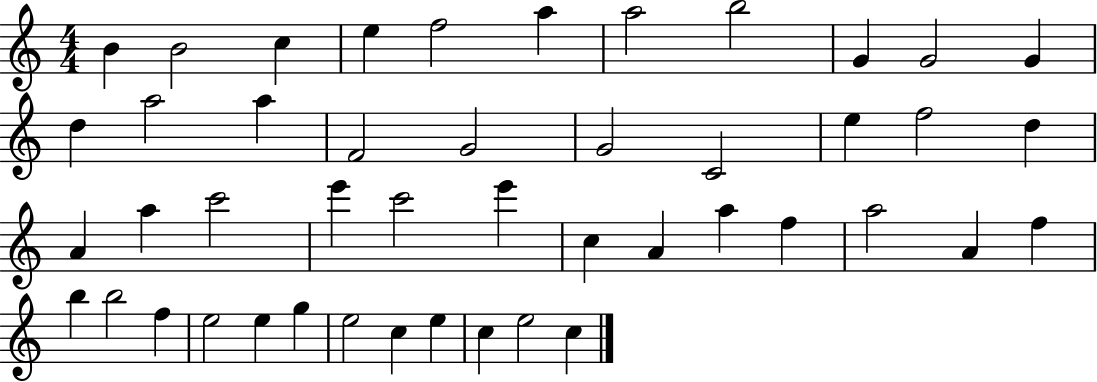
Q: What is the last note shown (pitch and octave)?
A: C5